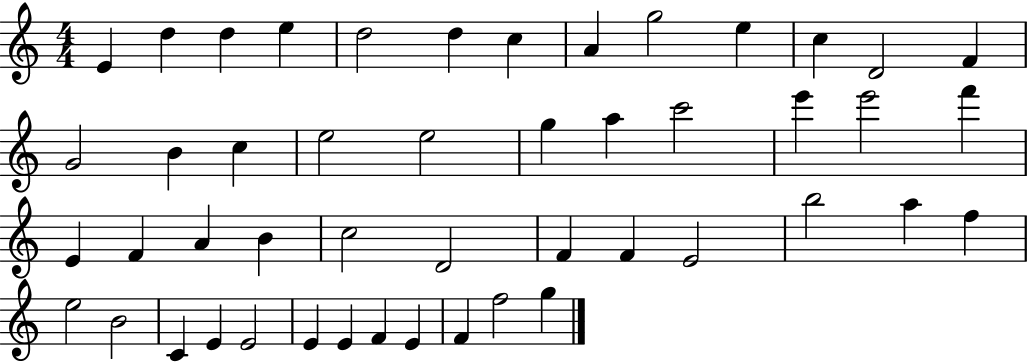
{
  \clef treble
  \numericTimeSignature
  \time 4/4
  \key c \major
  e'4 d''4 d''4 e''4 | d''2 d''4 c''4 | a'4 g''2 e''4 | c''4 d'2 f'4 | \break g'2 b'4 c''4 | e''2 e''2 | g''4 a''4 c'''2 | e'''4 e'''2 f'''4 | \break e'4 f'4 a'4 b'4 | c''2 d'2 | f'4 f'4 e'2 | b''2 a''4 f''4 | \break e''2 b'2 | c'4 e'4 e'2 | e'4 e'4 f'4 e'4 | f'4 f''2 g''4 | \break \bar "|."
}